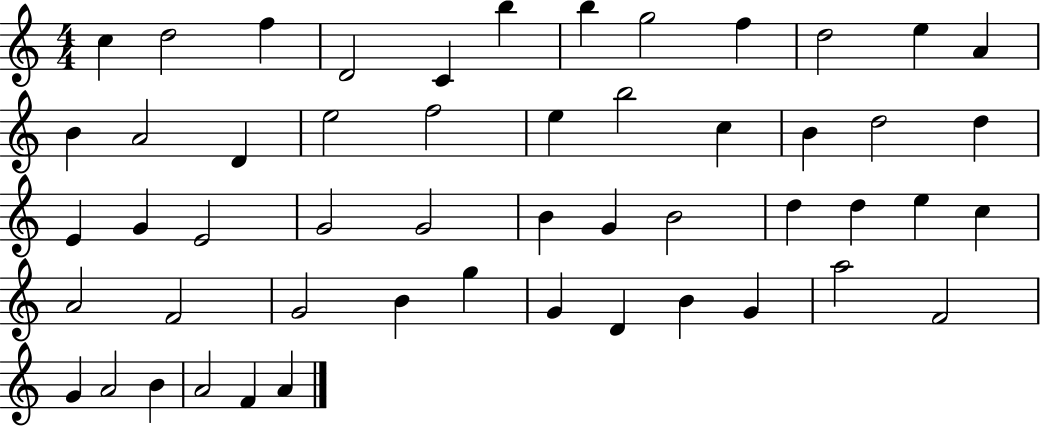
X:1
T:
M:4/4
L:1/8
K:C
c2 d4 f2 | D4 C2 b2 | b2 g4 f2 | d4 e2 A2 |
B2 A4 D2 | e4 f4 | e2 b4 c2 | B2 d4 d2 |
E2 G2 E4 | G4 G4 | B2 G2 B4 | d2 d2 e2 c2 |
A4 F4 | G4 B2 g2 | G2 D2 B2 G2 | a4 F4 |
G2 A4 B2 | A4 F2 A2 |]